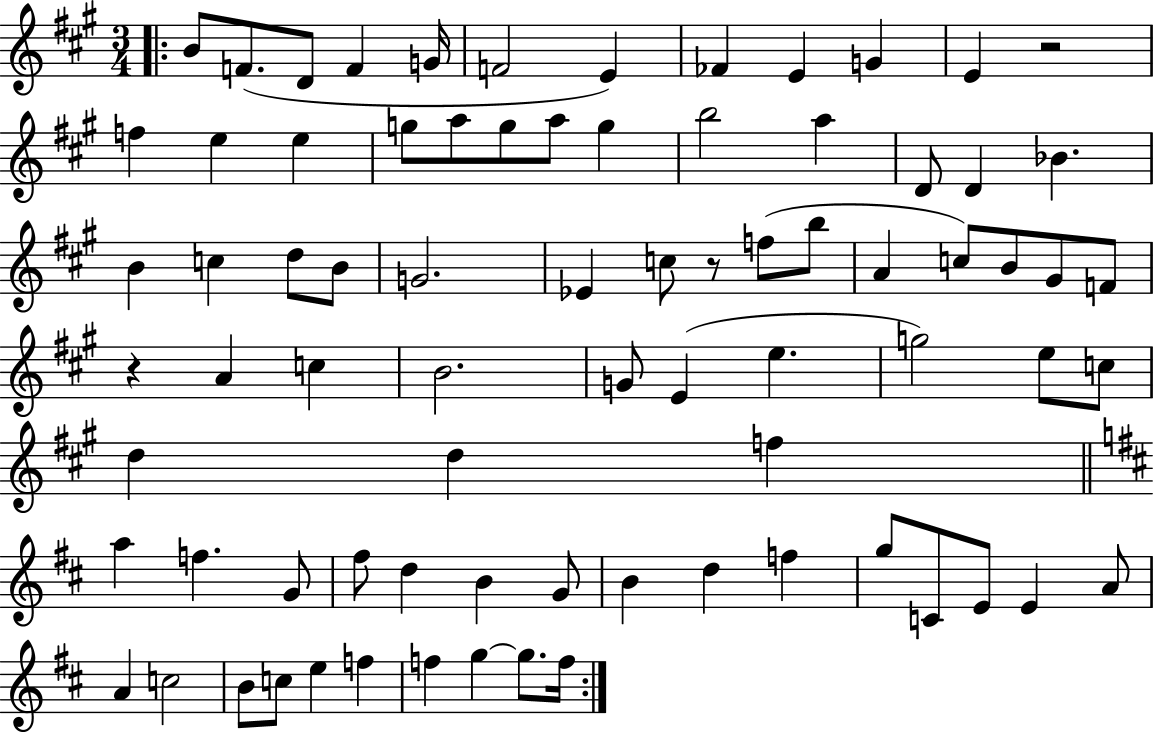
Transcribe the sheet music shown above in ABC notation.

X:1
T:
M:3/4
L:1/8
K:A
|: B (=F3/2 D =F2 =G/2 | =F4 E2) | _F2 E2 =G2 | E2 z4 |
=f2 e2 e2 | =g a =g a =g2 | b4 a2 | D D2 _B3 |
B2 =c2 d B | =G6 | _E2 =c z (=f b | A2 =c) B G =F |
z2 A2 =c2 | B6 | =G (E2 e3 | =g4) e =c |
d2 d2 =f2 ||
K:D
a2 =f3 G | f d2 B2 G | B2 d2 =f2 | g =C E E2 A |
A2 =c4 | B =c e2 =f2 | =f2 g2- g3/2 =f/2 :|